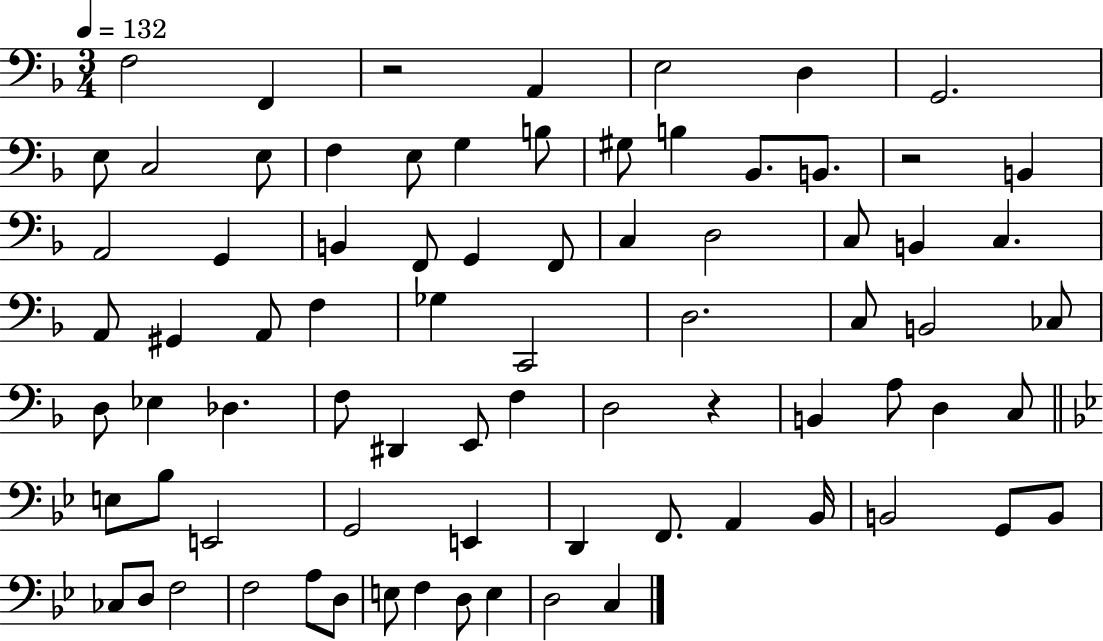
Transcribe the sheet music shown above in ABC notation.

X:1
T:
M:3/4
L:1/8
Q:1/4=132
K:F clef=bass
F,4 F,,2 | z4 A,,2 | E,4 D,2 | G,,6 |
E, C,4 E, | F,2 E, G,2 =B, | ^G, =B,2 _B,,3/2 =B,,3/2 | z4 =B,,2 |
A,,4 G,,2 | =B,,2 F,, G,,2 F,, | C,2 D,4 | C, =B,,2 C,3 |
A,, ^G,,2 A,, F,2 | _G,2 C,,4 | D,6 | C, =B,,4 _C, |
D, _E,2 _D,3 | F, ^D,,2 E,, F,2 | D,4 z2 | =B,,2 A, D,2 C, ||
K:Bb clef=bass
=E, B, =E,,4 | G,,4 =E,,2 | D,,2 F,,3/2 A,,2 B,,/2 | =B,,4 G,, =B,, |
_C, D, F,4 | F,4 A, D, | =E, F,2 D, =E,2 | D,4 C,2 |]